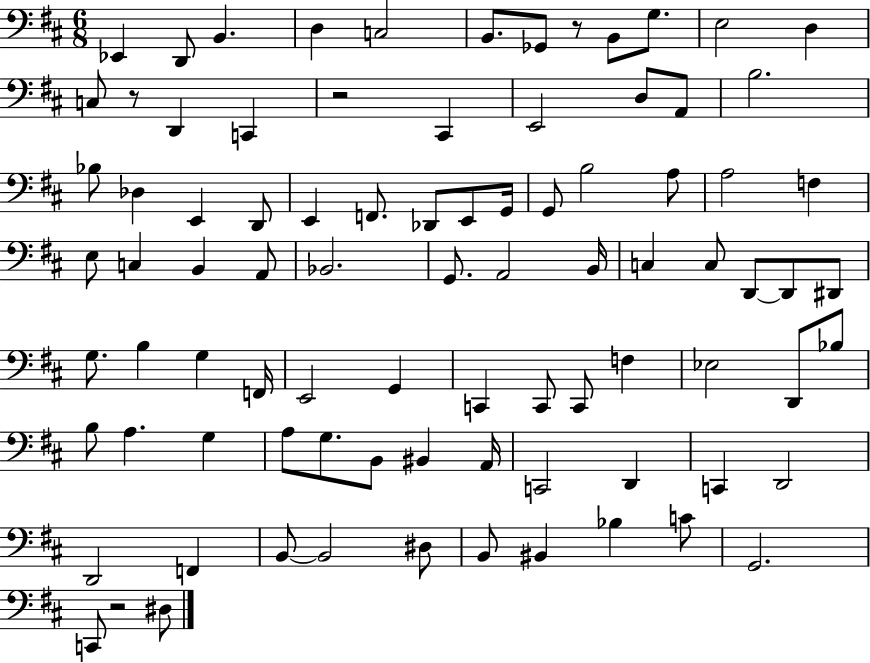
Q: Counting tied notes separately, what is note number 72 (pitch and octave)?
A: D2